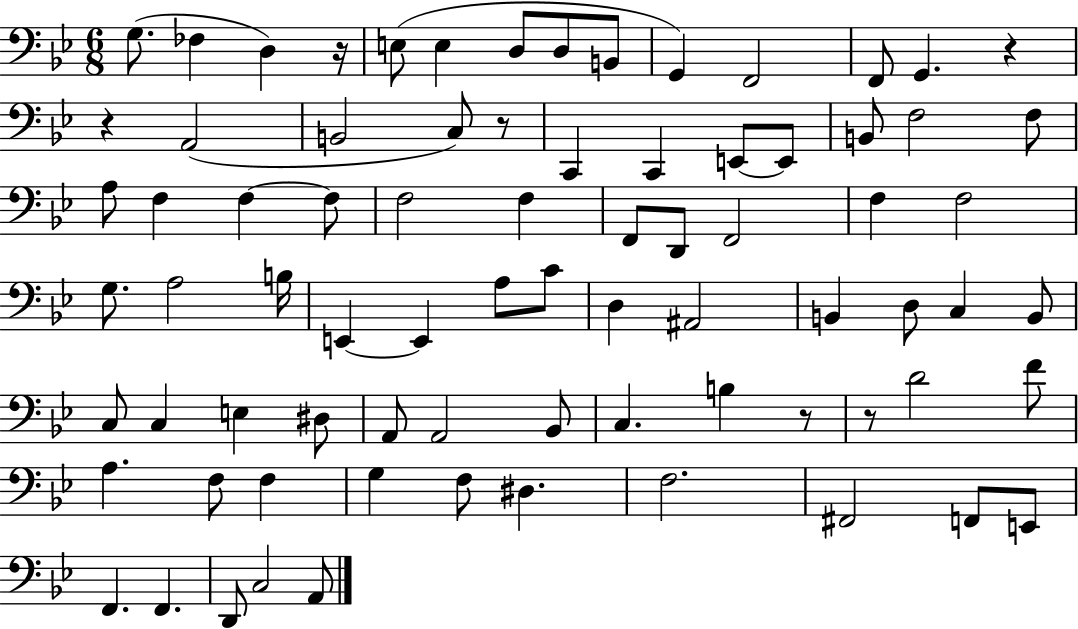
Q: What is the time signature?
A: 6/8